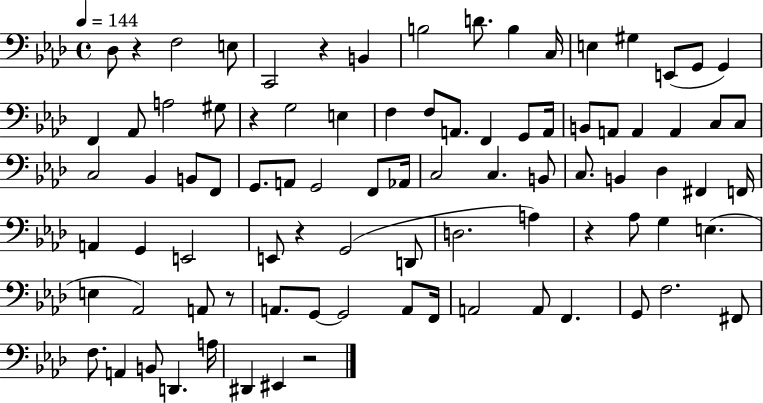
Db3/e R/q F3/h E3/e C2/h R/q B2/q B3/h D4/e. B3/q C3/s E3/q G#3/q E2/e G2/e G2/q F2/q Ab2/e A3/h G#3/e R/q G3/h E3/q F3/q F3/e A2/e. F2/q G2/e A2/s B2/e A2/e A2/q A2/q C3/e C3/e C3/h Bb2/q B2/e F2/e G2/e. A2/e G2/h F2/e Ab2/s C3/h C3/q. B2/e C3/e. B2/q Db3/q F#2/q F2/s A2/q G2/q E2/h E2/e R/q G2/h D2/e D3/h. A3/q R/q Ab3/e G3/q E3/q. E3/q Ab2/h A2/e R/e A2/e. G2/e G2/h A2/e F2/s A2/h A2/e F2/q. G2/e F3/h. F#2/e F3/e. A2/q B2/e D2/q. A3/s D#2/q E#2/q R/h